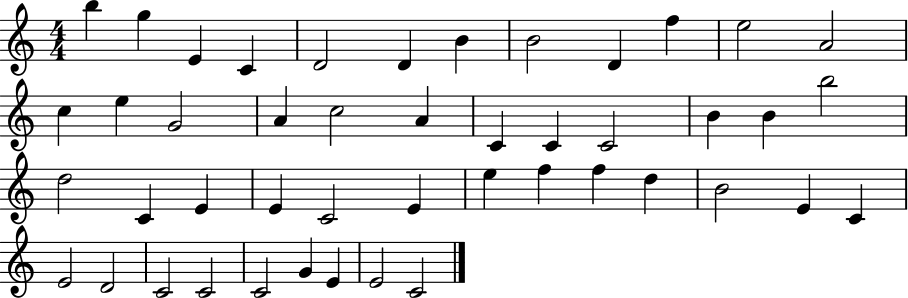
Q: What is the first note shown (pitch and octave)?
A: B5